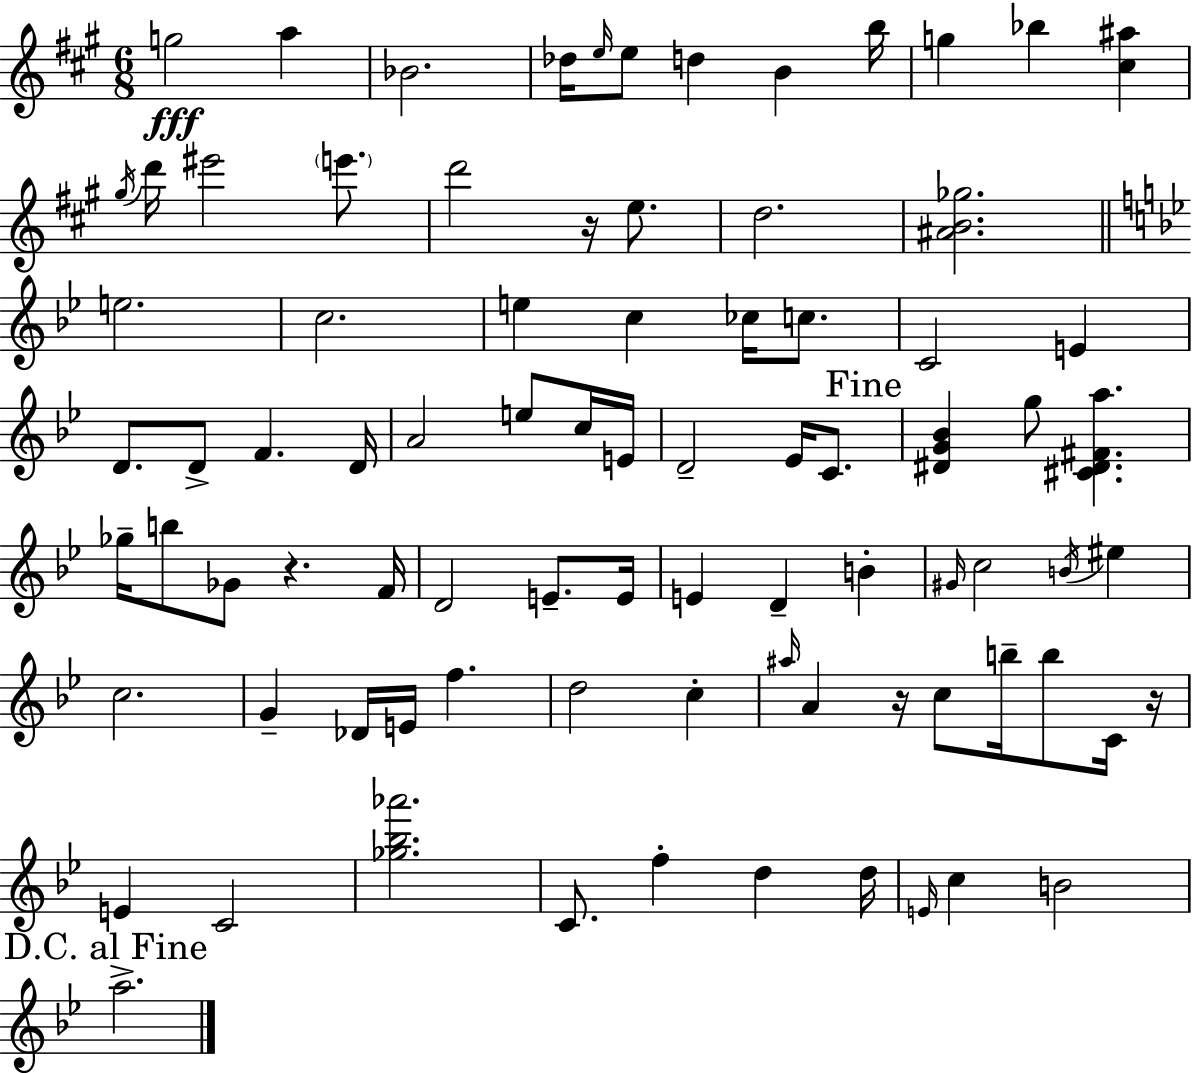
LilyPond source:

{
  \clef treble
  \numericTimeSignature
  \time 6/8
  \key a \major
  g''2\fff a''4 | bes'2. | des''16 \grace { e''16 } e''8 d''4 b'4 b''16 | g''4 bes''4 <cis'' ais''>4 | \break \acciaccatura { gis''16 } d'''16 eis'''2 \parenthesize e'''8. | d'''2 r16 e''8. | d''2. | <ais' b' ges''>2. | \break \bar "||" \break \key bes \major e''2. | c''2. | e''4 c''4 ces''16 c''8. | c'2 e'4 | \break d'8. d'8-> f'4. d'16 | a'2 e''8 c''16 e'16 | d'2-- ees'16 c'8. | \once \override Score.RehearsalMark.break-visibility = #begin-of-line-invisible \once \override Score.RehearsalMark.self-alignment-X = #RIGHT \mark "Fine" <dis' g' bes'>4 g''8 <cis' dis' fis' a''>4. | \break ges''16-- b''8 ges'8 r4. f'16 | d'2 e'8.-- e'16 | e'4 d'4-- b'4-. | \grace { gis'16 } c''2 \acciaccatura { b'16 } eis''4 | \break c''2. | g'4-- des'16 e'16 f''4. | d''2 c''4-. | \grace { ais''16 } a'4 r16 c''8 b''16-- b''8 c'16 r16 | \break e'4 c'2 | <ges'' bes'' aes'''>2. | c'8. f''4-. d''4 d''16 | \grace { e'16 } c''4 b'2 | \break a''2.-> | \once \override Score.RehearsalMark.break-visibility = #begin-of-line-invisible \once \override Score.RehearsalMark.self-alignment-X = #RIGHT \mark "D.C. al Fine" \bar "|."
}